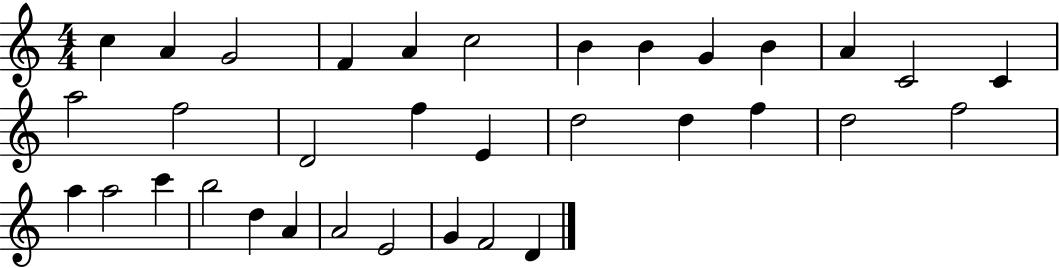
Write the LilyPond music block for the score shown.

{
  \clef treble
  \numericTimeSignature
  \time 4/4
  \key c \major
  c''4 a'4 g'2 | f'4 a'4 c''2 | b'4 b'4 g'4 b'4 | a'4 c'2 c'4 | \break a''2 f''2 | d'2 f''4 e'4 | d''2 d''4 f''4 | d''2 f''2 | \break a''4 a''2 c'''4 | b''2 d''4 a'4 | a'2 e'2 | g'4 f'2 d'4 | \break \bar "|."
}